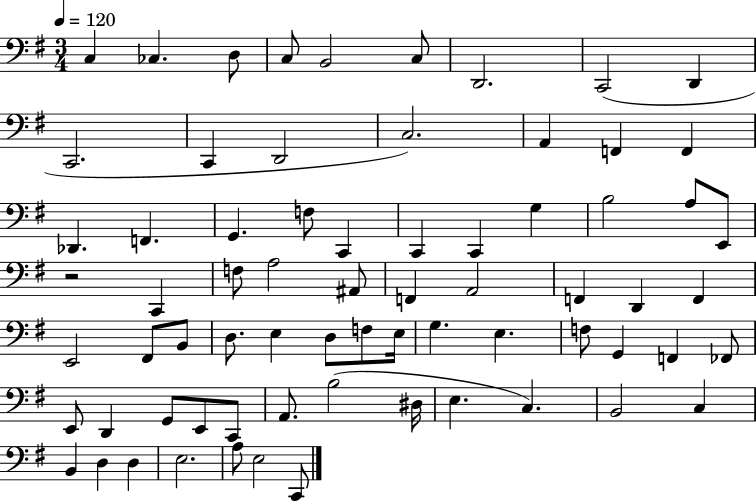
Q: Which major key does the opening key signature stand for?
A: G major